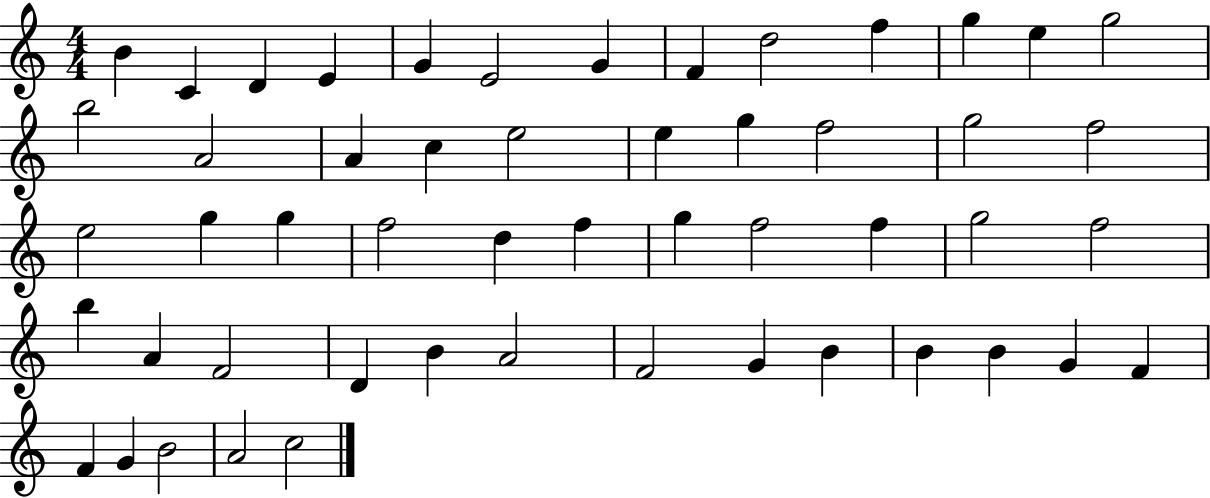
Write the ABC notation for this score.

X:1
T:
M:4/4
L:1/8
K:C
B2 C2 D2 E2 | G2 E4 G2 | F2 d4 f2 | g2 e2 g4 |
b4 A4 | A2 c2 e4 | e2 g2 f4 | g4 f4 |
e4 g2 g2 | f4 d2 f2 | g2 f4 f2 | g4 f4 |
b2 A2 F4 | D2 B2 A4 | F4 G2 B2 | B2 B2 G2 F2 |
F2 G2 B4 | A4 c4 |]